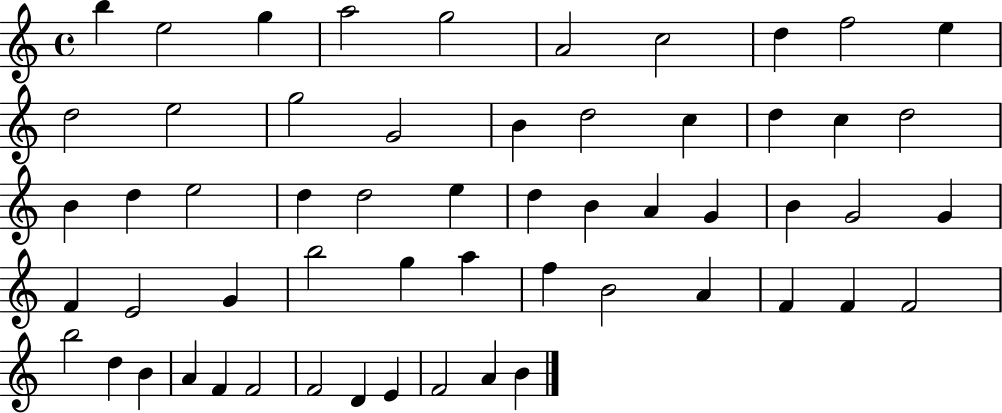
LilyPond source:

{
  \clef treble
  \time 4/4
  \defaultTimeSignature
  \key c \major
  b''4 e''2 g''4 | a''2 g''2 | a'2 c''2 | d''4 f''2 e''4 | \break d''2 e''2 | g''2 g'2 | b'4 d''2 c''4 | d''4 c''4 d''2 | \break b'4 d''4 e''2 | d''4 d''2 e''4 | d''4 b'4 a'4 g'4 | b'4 g'2 g'4 | \break f'4 e'2 g'4 | b''2 g''4 a''4 | f''4 b'2 a'4 | f'4 f'4 f'2 | \break b''2 d''4 b'4 | a'4 f'4 f'2 | f'2 d'4 e'4 | f'2 a'4 b'4 | \break \bar "|."
}